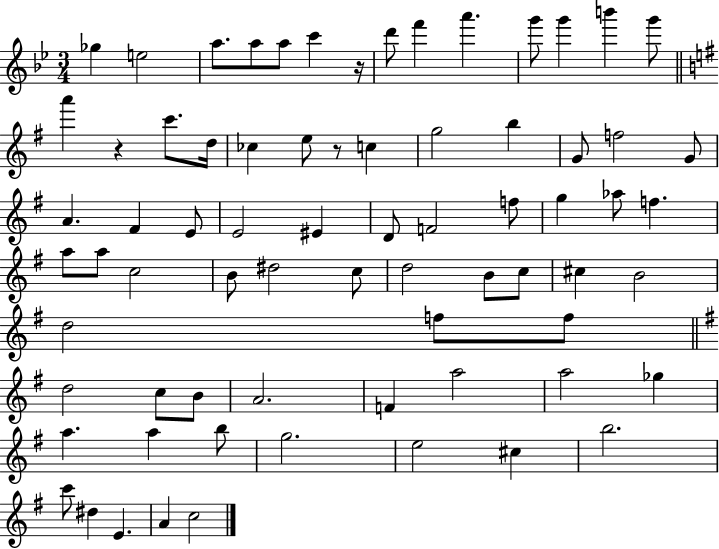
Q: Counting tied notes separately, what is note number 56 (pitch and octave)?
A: A5